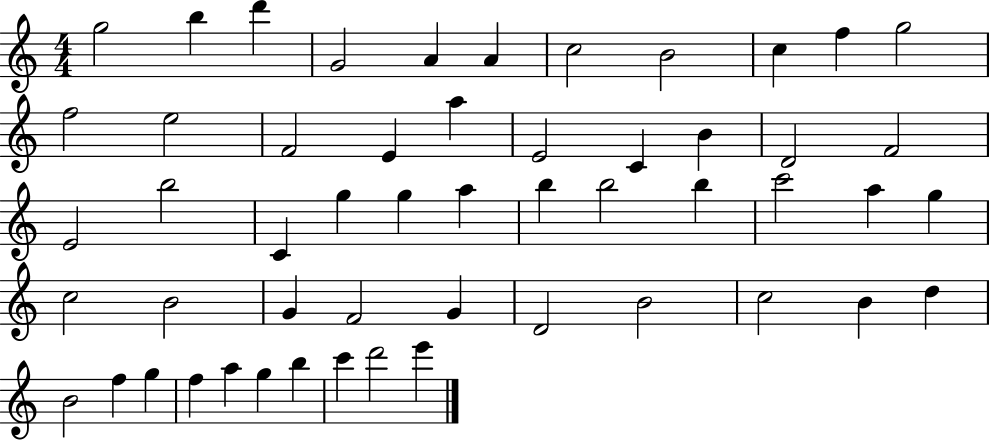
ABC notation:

X:1
T:
M:4/4
L:1/8
K:C
g4 b2 d'2 | G4 A2 A2 | c4 B4 | c2 f2 g4 |
f4 e4 | F4 E2 a2 | E4 C2 B2 | D4 F4 |
E4 b4 | C2 g2 g2 a2 | b2 b4 b2 | c'4 a2 g2 |
c4 B4 | G2 F4 G2 | D4 B4 | c4 B2 d2 |
B4 f2 g2 | f2 a2 g2 b2 | c'2 d'4 e'2 |]